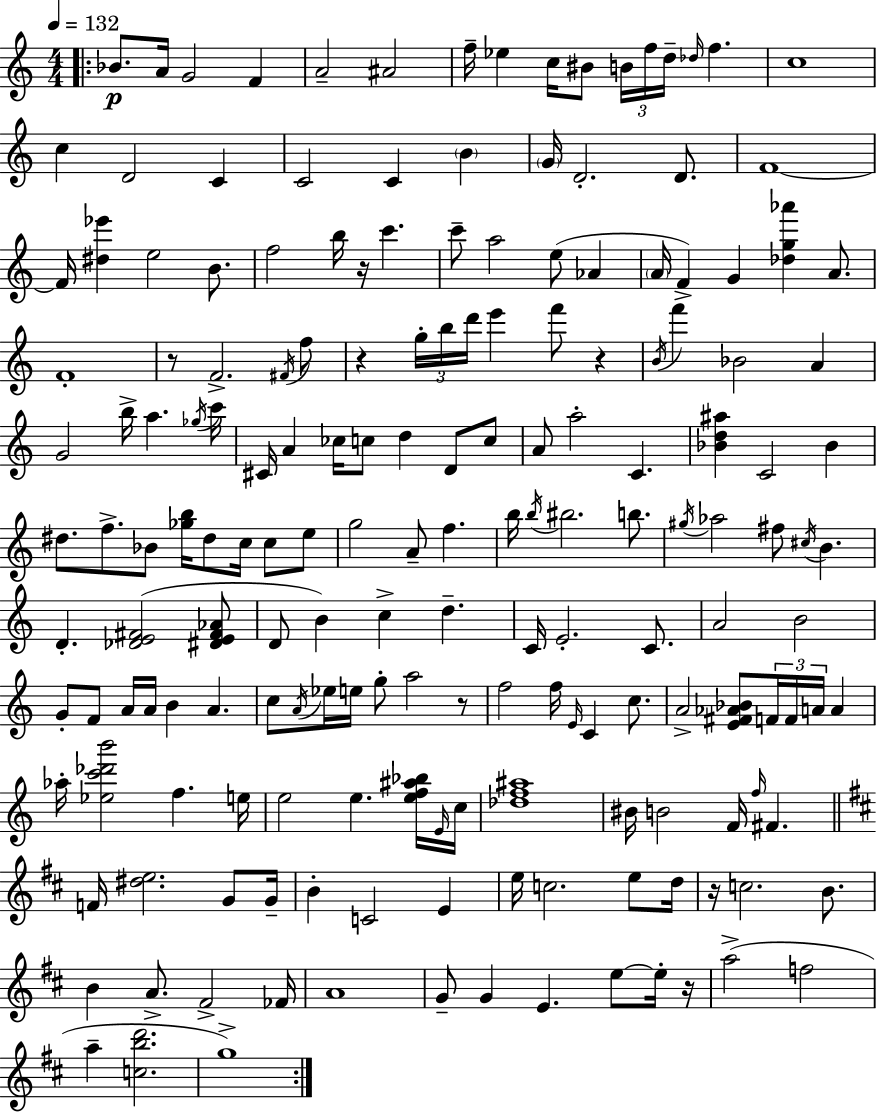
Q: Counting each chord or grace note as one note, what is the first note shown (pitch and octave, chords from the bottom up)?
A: Bb4